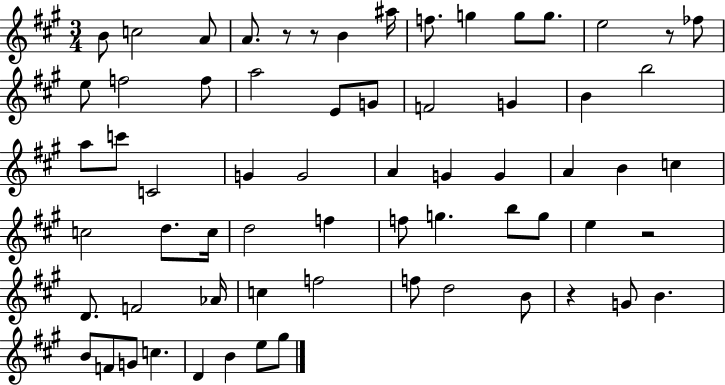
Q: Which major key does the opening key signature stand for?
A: A major